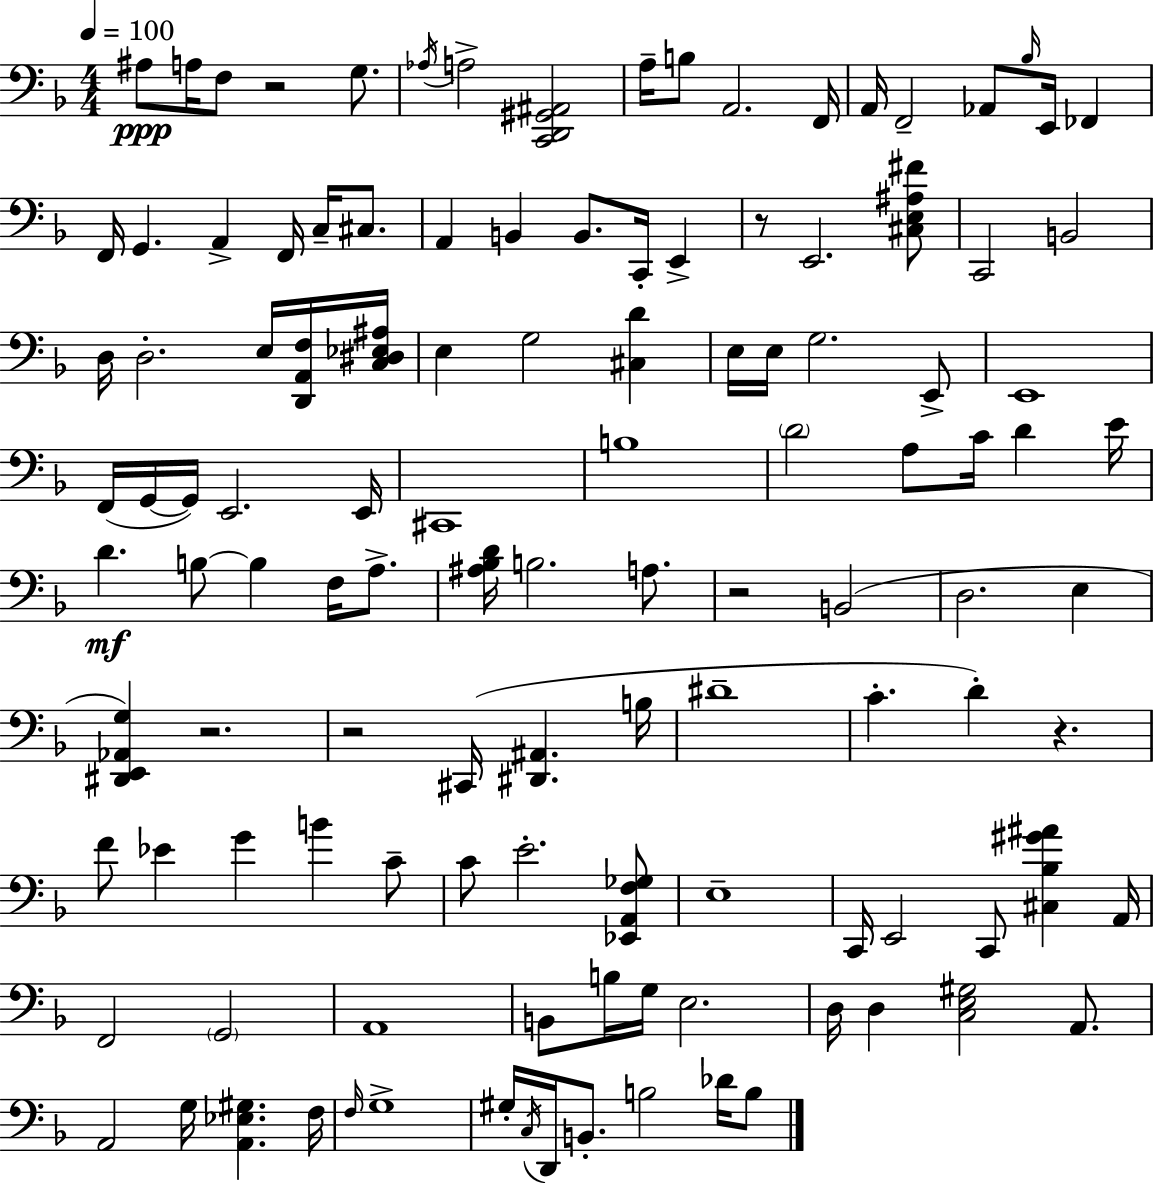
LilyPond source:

{
  \clef bass
  \numericTimeSignature
  \time 4/4
  \key f \major
  \tempo 4 = 100
  ais8\ppp a16 f8 r2 g8. | \acciaccatura { aes16 } a2-> <c, d, gis, ais,>2 | a16-- b8 a,2. f,16 | a,16 f,2-- aes,8 \grace { bes16 } e,16 fes,4 | \break f,16 g,4. a,4-> f,16 c16-- cis8. | a,4 b,4 b,8. c,16-. e,4-> | r8 e,2. <cis e ais fis'>8 | c,2 b,2 | \break d16 d2.-. e16 <d, a, f>16 <c dis ees ais>16 | e4 g2 <cis d'>4 | e16 e16 g2. e,8-> | e,1 | \break f,16( g,16~ g,16) e,2. e,16 | cis,1 | b1 | \parenthesize d'2 a8 c'16 d'4 e'16 | \break d'4.\mf b8~ b4 f16 a8.-> | <ais bes d'>16 b2. a8. | r2 b,2( | d2. e4 | \break <dis, e, aes, g>4) r2. | r2 cis,16( <dis, ais,>4. b16 | dis'1-- | c'4.-. d'4-.) r4. | \break f'8 ees'4 g'4 b'4 c'8-- | c'8 e'2.-. <ees, a, f ges>8 | e1-- | c,16 e,2 c,8 <cis bes gis' ais'>4 a,16 | \break f,2 \parenthesize g,2 | a,1 | b,8 b16 g16 e2. | d16 d4 <c e gis>2 a,8. | \break a,2 g16 <a, ees gis>4. f16 | \grace { f16 } g1-> | gis16-. \acciaccatura { c16 } d,16 b,8.-. b2 des'16 b8 | \bar "|."
}